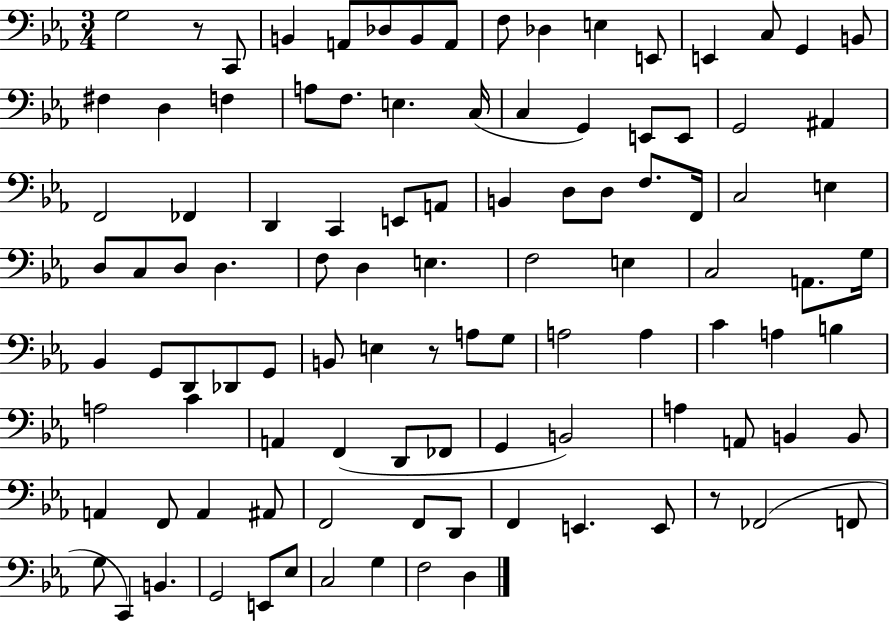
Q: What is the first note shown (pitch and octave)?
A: G3